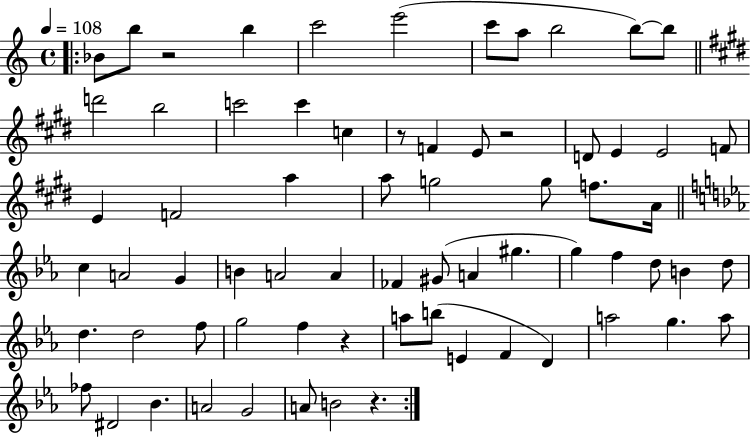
Bb4/e B5/e R/h B5/q C6/h E6/h C6/e A5/e B5/h B5/e B5/e D6/h B5/h C6/h C6/q C5/q R/e F4/q E4/e R/h D4/e E4/q E4/h F4/e E4/q F4/h A5/q A5/e G5/h G5/e F5/e. A4/s C5/q A4/h G4/q B4/q A4/h A4/q Fb4/q G#4/e A4/q G#5/q. G5/q F5/q D5/e B4/q D5/e D5/q. D5/h F5/e G5/h F5/q R/q A5/e B5/e E4/q F4/q D4/q A5/h G5/q. A5/e Fb5/e D#4/h Bb4/q. A4/h G4/h A4/e B4/h R/q.